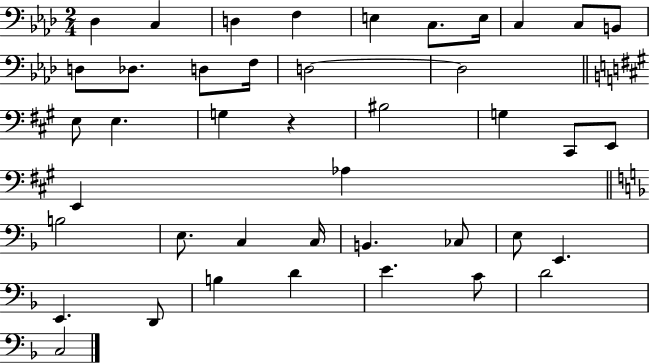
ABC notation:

X:1
T:
M:2/4
L:1/8
K:Ab clef=bass
D,2 C,2 | =D,2 F,2 | =E,2 C,3/2 =E,/2 | C,2 C, =B,, |
=D, _D,3/2 =D, F,/2 | =D,4- | =D,4 ||
K:A clef=bass
E, E,3 | =G,2 z2 | ^B,4 | =G,2 C,, E,, |
E,,2 _A,2 ||
K:Dm clef=bass
=B,4 | E,3/2 C,2 C,/2 | =B,,3 _C, | E, E,,3 |
E,,3 D,, | =B,2 D2 | E3 C | D4 |
C,4 |]